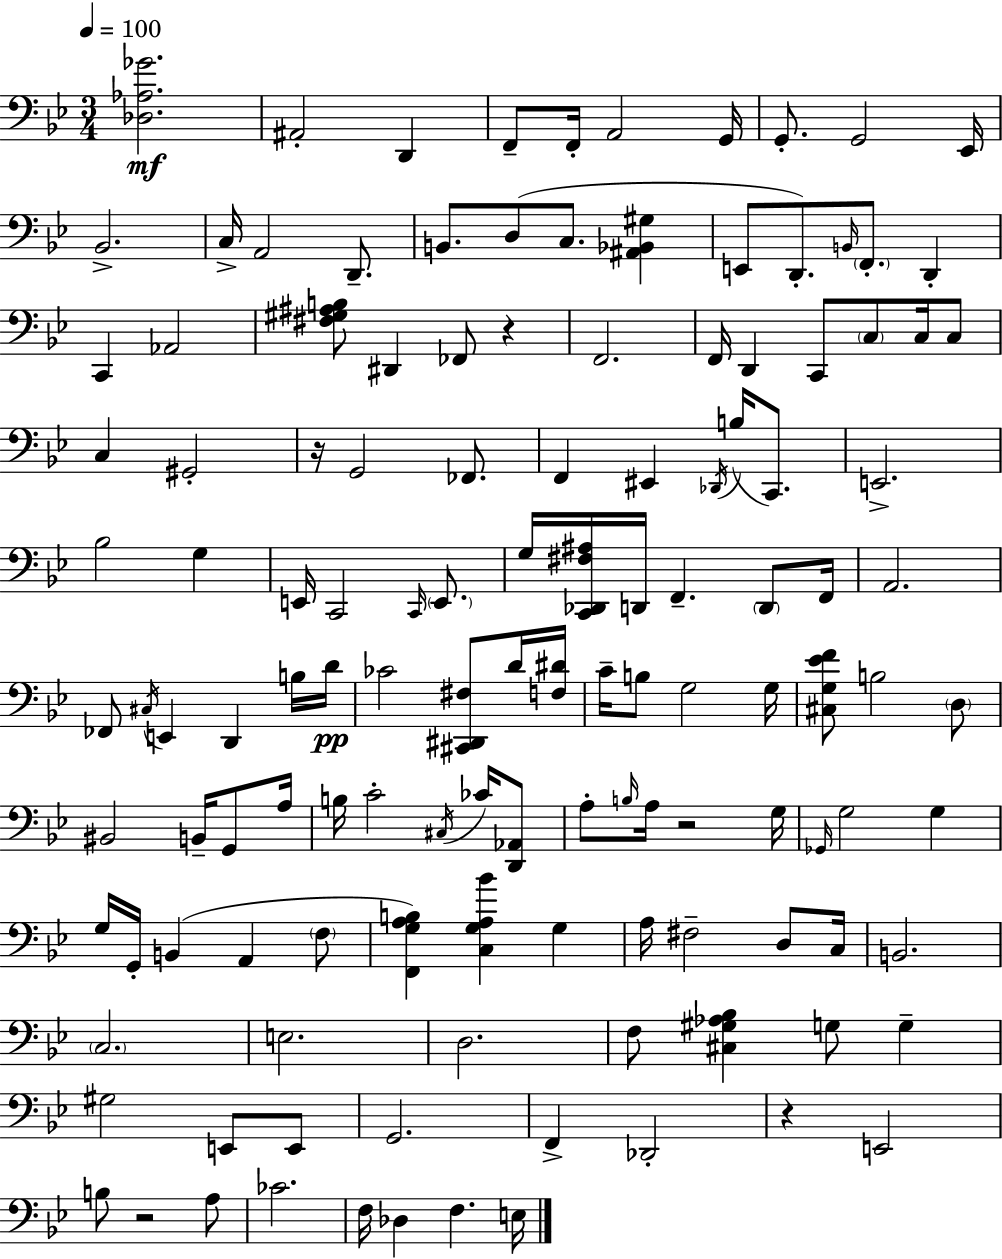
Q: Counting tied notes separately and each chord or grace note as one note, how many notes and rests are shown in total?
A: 130